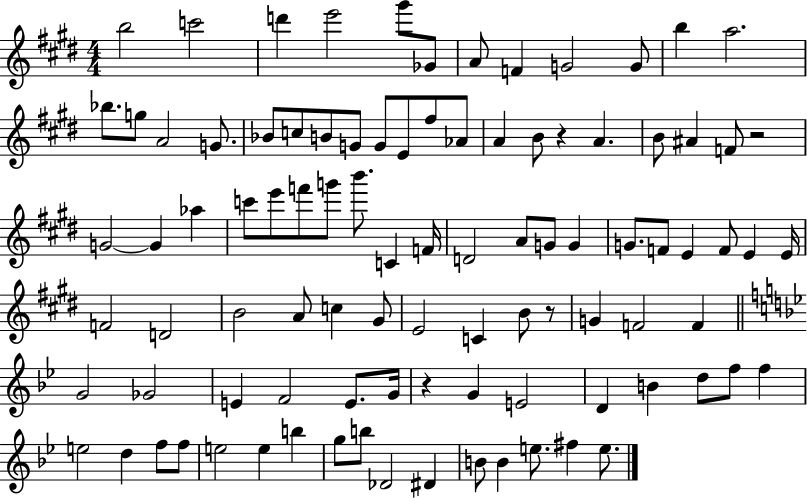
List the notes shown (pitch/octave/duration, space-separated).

B5/h C6/h D6/q E6/h G#6/e Gb4/e A4/e F4/q G4/h G4/e B5/q A5/h. Bb5/e. G5/e A4/h G4/e. Bb4/e C5/e B4/e G4/e G4/e E4/e F#5/e Ab4/e A4/q B4/e R/q A4/q. B4/e A#4/q F4/e R/h G4/h G4/q Ab5/q C6/e E6/e F6/e G6/e B6/e. C4/q F4/s D4/h A4/e G4/e G4/q G4/e. F4/e E4/q F4/e E4/q E4/s F4/h D4/h B4/h A4/e C5/q G#4/e E4/h C4/q B4/e R/e G4/q F4/h F4/q G4/h Gb4/h E4/q F4/h E4/e. G4/s R/q G4/q E4/h D4/q B4/q D5/e F5/e F5/q E5/h D5/q F5/e F5/e E5/h E5/q B5/q G5/e B5/e Db4/h D#4/q B4/e B4/q E5/e. F#5/q E5/e.